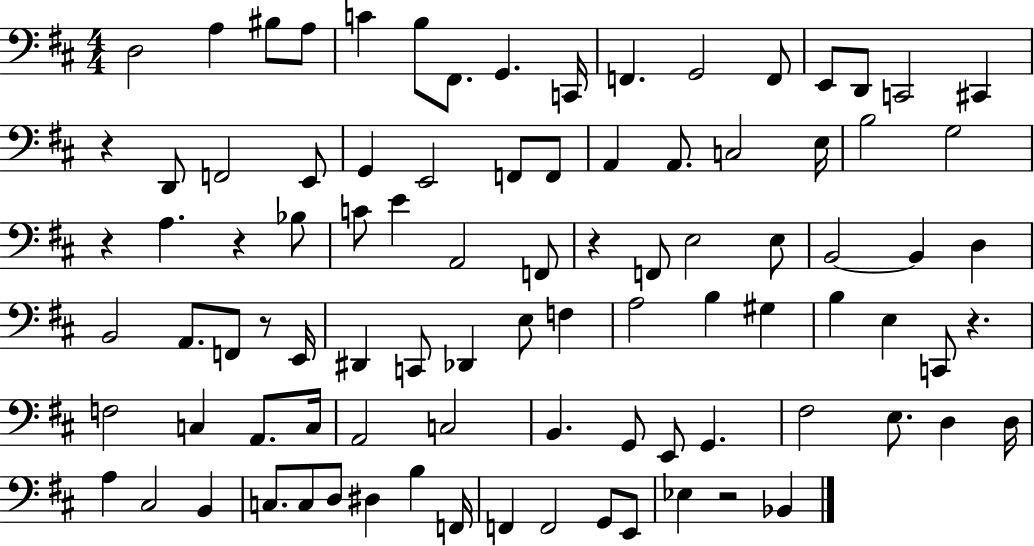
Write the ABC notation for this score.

X:1
T:
M:4/4
L:1/8
K:D clef=bass
D,4 A,2 ^B, A, | =C2 B, F,,3/2 G,,3 =C,,/2 | =F,,3 G,,4 =F,, | E,, D,, =C,,4 ^C,,2 |
z2 D,, =F,,4 E,, | G,,2 E,,4 =F,, =F,, | A,,2 A,,3/2 =C,4 E,/2 | B,4 G,4 |
z2 A,3 z2 _B, | =C E2 A,,4 =F,, | z2 =F,, E,4 E, | B,,4- B,,2 D,2 |
B,,4 A,,3/2 =F,, z E,,/2 | ^D,,2 =C,, _D,,2 E, =F,2 | A,4 B,2 ^G,2 | B,2 E,2 =C,, z3 |
=F,4 =C,2 A,,3/2 =C,/2 | A,,4 =C,4 | B,,3 G,, E,, G,,3 | F,4 E,3/2 D,2 D,/2 |
A,2 C,4 B,,2 | =C,3/2 =C, D, ^D,2 B,2 =F,,/2 | =F,,2 =F,,4 G,, E,, | _E,2 z4 _B,,2 |]